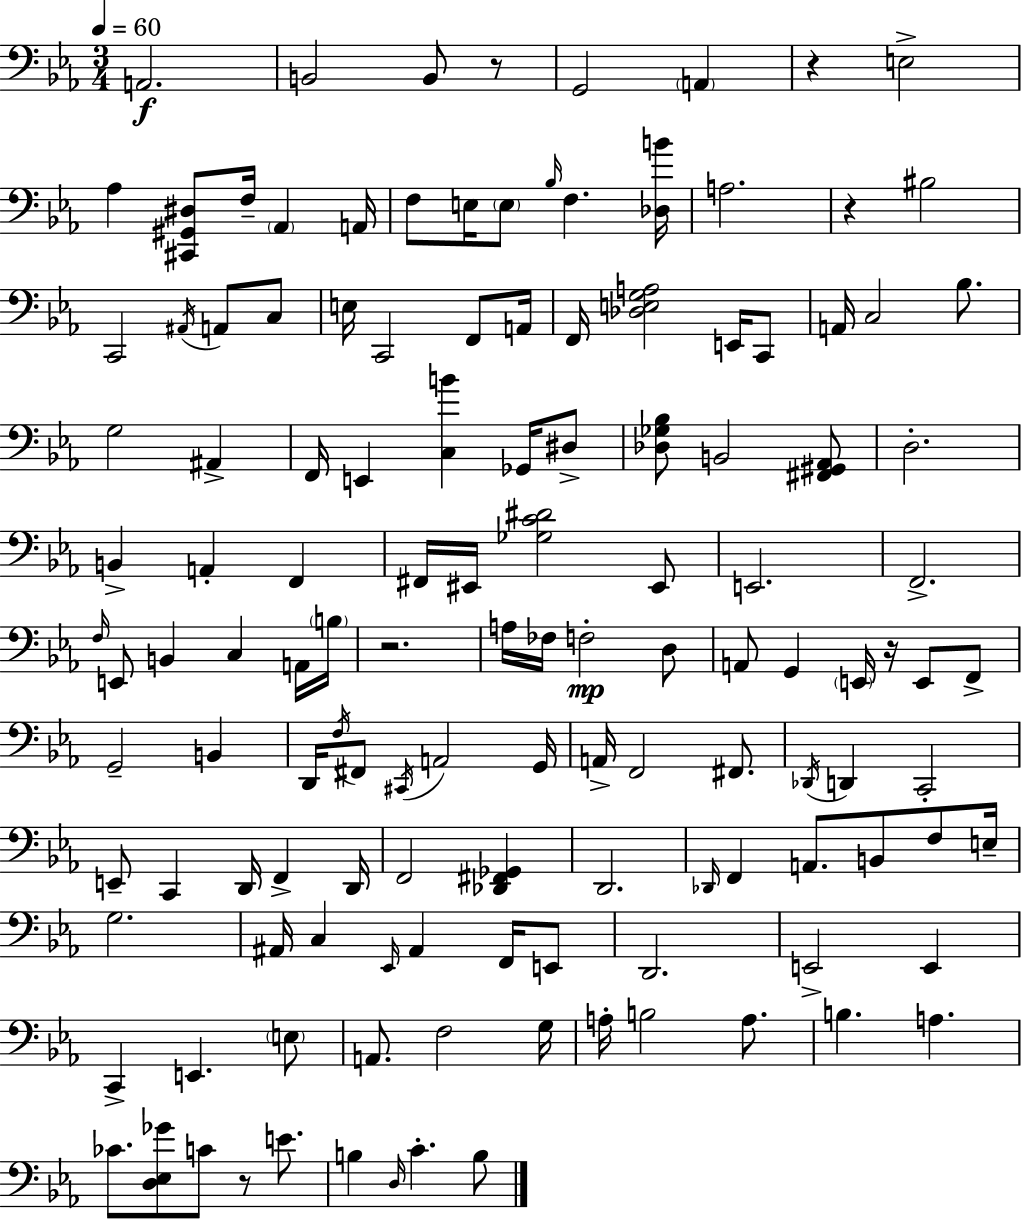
{
  \clef bass
  \numericTimeSignature
  \time 3/4
  \key ees \major
  \tempo 4 = 60
  a,2.\f | b,2 b,8 r8 | g,2 \parenthesize a,4 | r4 e2-> | \break aes4 <cis, gis, dis>8 f16-- \parenthesize aes,4 a,16 | f8 e16 \parenthesize e8 \grace { bes16 } f4. <des b'>16 | a2. | r4 bis2 | \break c,2 \acciaccatura { ais,16 } a,8 c8 | e16 c,2 f,8 a,16 | f,16 <des e g a>2 e,16 c,8 | a,16 c2 bes8. | \break g2 ais,4-> | f,16 e,4 <c b'>4 ges,16 dis8-> | <des ges bes>8 b,2 <fis, gis, aes,>8 | d2.-. | \break b,4-> a,4-. f,4 | fis,16 eis,16 <ges c' dis'>2 eis,8 | e,2. | f,2.-> | \break \grace { f16 } e,8 b,4 c4 a,16 \parenthesize b16 | r2. | a16 fes16 f2-.\mp d8 | a,8 g,4 \parenthesize e,16 r16 e,8 f,8-> | \break g,2-- b,4 | d,16 \acciaccatura { f16 } fis,8 \acciaccatura { cis,16 } a,2 g,16 | a,16-> f,2 fis,8. | \acciaccatura { des,16 } d,4 c,2-. | \break e,8-- c,4 d,16 f,4-> d,16 | f,2 <des, fis, ges,>4 | d,2. | \grace { des,16 } f,4 a,8. b,8 f8 e16-- | \break g2. | ais,16 c4 \grace { ees,16 } ais,4 f,16 e,8 | d,2. | e,2-> e,4 | \break c,4-> e,4. \parenthesize e8 | a,8. f2 g16 | a16-. b2 a8. | b4. a4. | \break ces'8. <d ees ges'>8 c'8 r8 e'8. | b4 \grace { d16 } c'4.-. b8 | \bar "|."
}